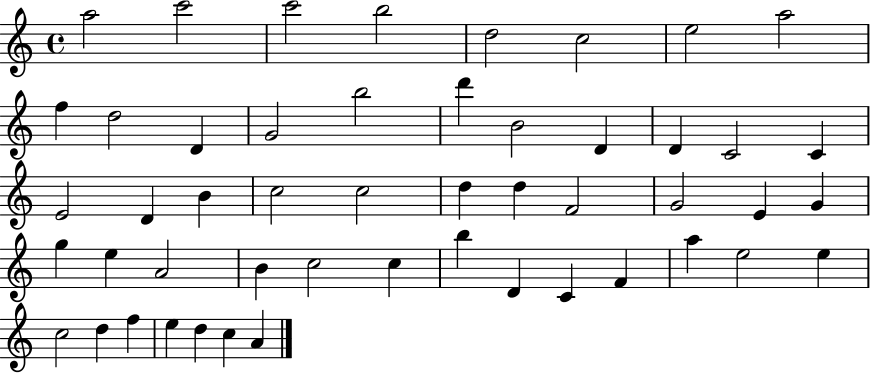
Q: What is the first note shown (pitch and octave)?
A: A5